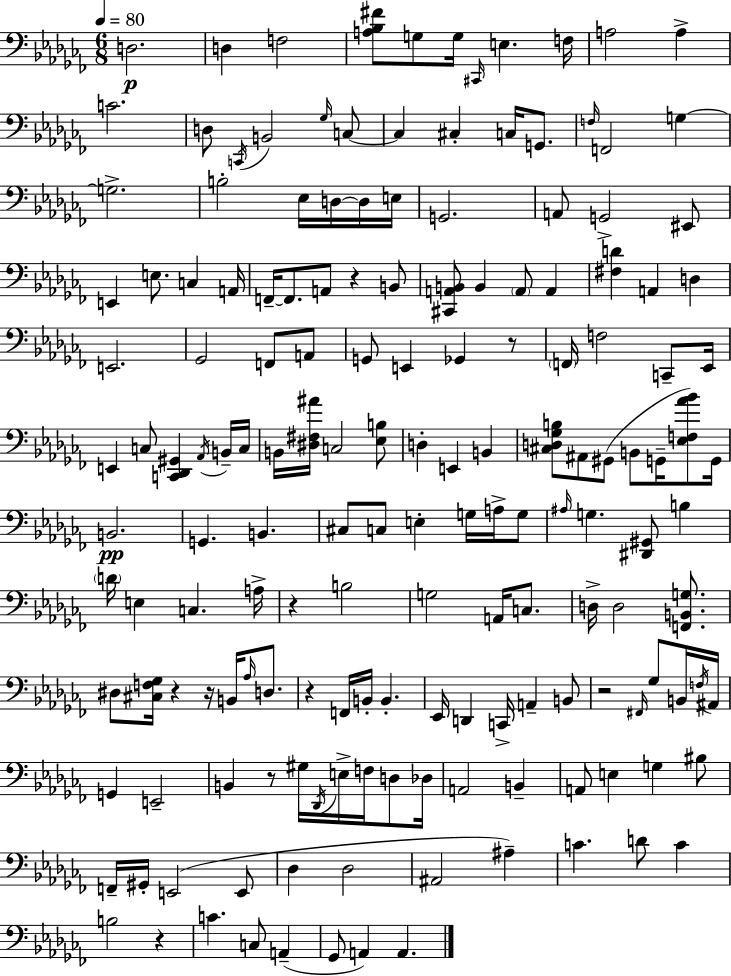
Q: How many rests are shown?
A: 9